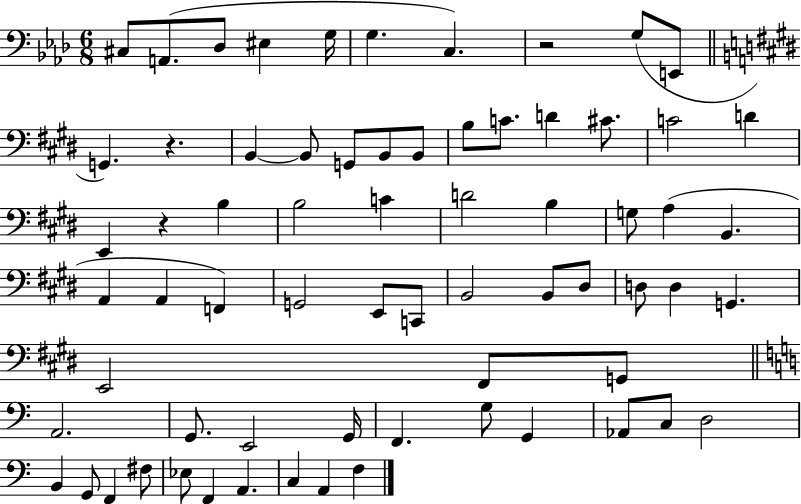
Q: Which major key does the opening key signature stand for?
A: Ab major